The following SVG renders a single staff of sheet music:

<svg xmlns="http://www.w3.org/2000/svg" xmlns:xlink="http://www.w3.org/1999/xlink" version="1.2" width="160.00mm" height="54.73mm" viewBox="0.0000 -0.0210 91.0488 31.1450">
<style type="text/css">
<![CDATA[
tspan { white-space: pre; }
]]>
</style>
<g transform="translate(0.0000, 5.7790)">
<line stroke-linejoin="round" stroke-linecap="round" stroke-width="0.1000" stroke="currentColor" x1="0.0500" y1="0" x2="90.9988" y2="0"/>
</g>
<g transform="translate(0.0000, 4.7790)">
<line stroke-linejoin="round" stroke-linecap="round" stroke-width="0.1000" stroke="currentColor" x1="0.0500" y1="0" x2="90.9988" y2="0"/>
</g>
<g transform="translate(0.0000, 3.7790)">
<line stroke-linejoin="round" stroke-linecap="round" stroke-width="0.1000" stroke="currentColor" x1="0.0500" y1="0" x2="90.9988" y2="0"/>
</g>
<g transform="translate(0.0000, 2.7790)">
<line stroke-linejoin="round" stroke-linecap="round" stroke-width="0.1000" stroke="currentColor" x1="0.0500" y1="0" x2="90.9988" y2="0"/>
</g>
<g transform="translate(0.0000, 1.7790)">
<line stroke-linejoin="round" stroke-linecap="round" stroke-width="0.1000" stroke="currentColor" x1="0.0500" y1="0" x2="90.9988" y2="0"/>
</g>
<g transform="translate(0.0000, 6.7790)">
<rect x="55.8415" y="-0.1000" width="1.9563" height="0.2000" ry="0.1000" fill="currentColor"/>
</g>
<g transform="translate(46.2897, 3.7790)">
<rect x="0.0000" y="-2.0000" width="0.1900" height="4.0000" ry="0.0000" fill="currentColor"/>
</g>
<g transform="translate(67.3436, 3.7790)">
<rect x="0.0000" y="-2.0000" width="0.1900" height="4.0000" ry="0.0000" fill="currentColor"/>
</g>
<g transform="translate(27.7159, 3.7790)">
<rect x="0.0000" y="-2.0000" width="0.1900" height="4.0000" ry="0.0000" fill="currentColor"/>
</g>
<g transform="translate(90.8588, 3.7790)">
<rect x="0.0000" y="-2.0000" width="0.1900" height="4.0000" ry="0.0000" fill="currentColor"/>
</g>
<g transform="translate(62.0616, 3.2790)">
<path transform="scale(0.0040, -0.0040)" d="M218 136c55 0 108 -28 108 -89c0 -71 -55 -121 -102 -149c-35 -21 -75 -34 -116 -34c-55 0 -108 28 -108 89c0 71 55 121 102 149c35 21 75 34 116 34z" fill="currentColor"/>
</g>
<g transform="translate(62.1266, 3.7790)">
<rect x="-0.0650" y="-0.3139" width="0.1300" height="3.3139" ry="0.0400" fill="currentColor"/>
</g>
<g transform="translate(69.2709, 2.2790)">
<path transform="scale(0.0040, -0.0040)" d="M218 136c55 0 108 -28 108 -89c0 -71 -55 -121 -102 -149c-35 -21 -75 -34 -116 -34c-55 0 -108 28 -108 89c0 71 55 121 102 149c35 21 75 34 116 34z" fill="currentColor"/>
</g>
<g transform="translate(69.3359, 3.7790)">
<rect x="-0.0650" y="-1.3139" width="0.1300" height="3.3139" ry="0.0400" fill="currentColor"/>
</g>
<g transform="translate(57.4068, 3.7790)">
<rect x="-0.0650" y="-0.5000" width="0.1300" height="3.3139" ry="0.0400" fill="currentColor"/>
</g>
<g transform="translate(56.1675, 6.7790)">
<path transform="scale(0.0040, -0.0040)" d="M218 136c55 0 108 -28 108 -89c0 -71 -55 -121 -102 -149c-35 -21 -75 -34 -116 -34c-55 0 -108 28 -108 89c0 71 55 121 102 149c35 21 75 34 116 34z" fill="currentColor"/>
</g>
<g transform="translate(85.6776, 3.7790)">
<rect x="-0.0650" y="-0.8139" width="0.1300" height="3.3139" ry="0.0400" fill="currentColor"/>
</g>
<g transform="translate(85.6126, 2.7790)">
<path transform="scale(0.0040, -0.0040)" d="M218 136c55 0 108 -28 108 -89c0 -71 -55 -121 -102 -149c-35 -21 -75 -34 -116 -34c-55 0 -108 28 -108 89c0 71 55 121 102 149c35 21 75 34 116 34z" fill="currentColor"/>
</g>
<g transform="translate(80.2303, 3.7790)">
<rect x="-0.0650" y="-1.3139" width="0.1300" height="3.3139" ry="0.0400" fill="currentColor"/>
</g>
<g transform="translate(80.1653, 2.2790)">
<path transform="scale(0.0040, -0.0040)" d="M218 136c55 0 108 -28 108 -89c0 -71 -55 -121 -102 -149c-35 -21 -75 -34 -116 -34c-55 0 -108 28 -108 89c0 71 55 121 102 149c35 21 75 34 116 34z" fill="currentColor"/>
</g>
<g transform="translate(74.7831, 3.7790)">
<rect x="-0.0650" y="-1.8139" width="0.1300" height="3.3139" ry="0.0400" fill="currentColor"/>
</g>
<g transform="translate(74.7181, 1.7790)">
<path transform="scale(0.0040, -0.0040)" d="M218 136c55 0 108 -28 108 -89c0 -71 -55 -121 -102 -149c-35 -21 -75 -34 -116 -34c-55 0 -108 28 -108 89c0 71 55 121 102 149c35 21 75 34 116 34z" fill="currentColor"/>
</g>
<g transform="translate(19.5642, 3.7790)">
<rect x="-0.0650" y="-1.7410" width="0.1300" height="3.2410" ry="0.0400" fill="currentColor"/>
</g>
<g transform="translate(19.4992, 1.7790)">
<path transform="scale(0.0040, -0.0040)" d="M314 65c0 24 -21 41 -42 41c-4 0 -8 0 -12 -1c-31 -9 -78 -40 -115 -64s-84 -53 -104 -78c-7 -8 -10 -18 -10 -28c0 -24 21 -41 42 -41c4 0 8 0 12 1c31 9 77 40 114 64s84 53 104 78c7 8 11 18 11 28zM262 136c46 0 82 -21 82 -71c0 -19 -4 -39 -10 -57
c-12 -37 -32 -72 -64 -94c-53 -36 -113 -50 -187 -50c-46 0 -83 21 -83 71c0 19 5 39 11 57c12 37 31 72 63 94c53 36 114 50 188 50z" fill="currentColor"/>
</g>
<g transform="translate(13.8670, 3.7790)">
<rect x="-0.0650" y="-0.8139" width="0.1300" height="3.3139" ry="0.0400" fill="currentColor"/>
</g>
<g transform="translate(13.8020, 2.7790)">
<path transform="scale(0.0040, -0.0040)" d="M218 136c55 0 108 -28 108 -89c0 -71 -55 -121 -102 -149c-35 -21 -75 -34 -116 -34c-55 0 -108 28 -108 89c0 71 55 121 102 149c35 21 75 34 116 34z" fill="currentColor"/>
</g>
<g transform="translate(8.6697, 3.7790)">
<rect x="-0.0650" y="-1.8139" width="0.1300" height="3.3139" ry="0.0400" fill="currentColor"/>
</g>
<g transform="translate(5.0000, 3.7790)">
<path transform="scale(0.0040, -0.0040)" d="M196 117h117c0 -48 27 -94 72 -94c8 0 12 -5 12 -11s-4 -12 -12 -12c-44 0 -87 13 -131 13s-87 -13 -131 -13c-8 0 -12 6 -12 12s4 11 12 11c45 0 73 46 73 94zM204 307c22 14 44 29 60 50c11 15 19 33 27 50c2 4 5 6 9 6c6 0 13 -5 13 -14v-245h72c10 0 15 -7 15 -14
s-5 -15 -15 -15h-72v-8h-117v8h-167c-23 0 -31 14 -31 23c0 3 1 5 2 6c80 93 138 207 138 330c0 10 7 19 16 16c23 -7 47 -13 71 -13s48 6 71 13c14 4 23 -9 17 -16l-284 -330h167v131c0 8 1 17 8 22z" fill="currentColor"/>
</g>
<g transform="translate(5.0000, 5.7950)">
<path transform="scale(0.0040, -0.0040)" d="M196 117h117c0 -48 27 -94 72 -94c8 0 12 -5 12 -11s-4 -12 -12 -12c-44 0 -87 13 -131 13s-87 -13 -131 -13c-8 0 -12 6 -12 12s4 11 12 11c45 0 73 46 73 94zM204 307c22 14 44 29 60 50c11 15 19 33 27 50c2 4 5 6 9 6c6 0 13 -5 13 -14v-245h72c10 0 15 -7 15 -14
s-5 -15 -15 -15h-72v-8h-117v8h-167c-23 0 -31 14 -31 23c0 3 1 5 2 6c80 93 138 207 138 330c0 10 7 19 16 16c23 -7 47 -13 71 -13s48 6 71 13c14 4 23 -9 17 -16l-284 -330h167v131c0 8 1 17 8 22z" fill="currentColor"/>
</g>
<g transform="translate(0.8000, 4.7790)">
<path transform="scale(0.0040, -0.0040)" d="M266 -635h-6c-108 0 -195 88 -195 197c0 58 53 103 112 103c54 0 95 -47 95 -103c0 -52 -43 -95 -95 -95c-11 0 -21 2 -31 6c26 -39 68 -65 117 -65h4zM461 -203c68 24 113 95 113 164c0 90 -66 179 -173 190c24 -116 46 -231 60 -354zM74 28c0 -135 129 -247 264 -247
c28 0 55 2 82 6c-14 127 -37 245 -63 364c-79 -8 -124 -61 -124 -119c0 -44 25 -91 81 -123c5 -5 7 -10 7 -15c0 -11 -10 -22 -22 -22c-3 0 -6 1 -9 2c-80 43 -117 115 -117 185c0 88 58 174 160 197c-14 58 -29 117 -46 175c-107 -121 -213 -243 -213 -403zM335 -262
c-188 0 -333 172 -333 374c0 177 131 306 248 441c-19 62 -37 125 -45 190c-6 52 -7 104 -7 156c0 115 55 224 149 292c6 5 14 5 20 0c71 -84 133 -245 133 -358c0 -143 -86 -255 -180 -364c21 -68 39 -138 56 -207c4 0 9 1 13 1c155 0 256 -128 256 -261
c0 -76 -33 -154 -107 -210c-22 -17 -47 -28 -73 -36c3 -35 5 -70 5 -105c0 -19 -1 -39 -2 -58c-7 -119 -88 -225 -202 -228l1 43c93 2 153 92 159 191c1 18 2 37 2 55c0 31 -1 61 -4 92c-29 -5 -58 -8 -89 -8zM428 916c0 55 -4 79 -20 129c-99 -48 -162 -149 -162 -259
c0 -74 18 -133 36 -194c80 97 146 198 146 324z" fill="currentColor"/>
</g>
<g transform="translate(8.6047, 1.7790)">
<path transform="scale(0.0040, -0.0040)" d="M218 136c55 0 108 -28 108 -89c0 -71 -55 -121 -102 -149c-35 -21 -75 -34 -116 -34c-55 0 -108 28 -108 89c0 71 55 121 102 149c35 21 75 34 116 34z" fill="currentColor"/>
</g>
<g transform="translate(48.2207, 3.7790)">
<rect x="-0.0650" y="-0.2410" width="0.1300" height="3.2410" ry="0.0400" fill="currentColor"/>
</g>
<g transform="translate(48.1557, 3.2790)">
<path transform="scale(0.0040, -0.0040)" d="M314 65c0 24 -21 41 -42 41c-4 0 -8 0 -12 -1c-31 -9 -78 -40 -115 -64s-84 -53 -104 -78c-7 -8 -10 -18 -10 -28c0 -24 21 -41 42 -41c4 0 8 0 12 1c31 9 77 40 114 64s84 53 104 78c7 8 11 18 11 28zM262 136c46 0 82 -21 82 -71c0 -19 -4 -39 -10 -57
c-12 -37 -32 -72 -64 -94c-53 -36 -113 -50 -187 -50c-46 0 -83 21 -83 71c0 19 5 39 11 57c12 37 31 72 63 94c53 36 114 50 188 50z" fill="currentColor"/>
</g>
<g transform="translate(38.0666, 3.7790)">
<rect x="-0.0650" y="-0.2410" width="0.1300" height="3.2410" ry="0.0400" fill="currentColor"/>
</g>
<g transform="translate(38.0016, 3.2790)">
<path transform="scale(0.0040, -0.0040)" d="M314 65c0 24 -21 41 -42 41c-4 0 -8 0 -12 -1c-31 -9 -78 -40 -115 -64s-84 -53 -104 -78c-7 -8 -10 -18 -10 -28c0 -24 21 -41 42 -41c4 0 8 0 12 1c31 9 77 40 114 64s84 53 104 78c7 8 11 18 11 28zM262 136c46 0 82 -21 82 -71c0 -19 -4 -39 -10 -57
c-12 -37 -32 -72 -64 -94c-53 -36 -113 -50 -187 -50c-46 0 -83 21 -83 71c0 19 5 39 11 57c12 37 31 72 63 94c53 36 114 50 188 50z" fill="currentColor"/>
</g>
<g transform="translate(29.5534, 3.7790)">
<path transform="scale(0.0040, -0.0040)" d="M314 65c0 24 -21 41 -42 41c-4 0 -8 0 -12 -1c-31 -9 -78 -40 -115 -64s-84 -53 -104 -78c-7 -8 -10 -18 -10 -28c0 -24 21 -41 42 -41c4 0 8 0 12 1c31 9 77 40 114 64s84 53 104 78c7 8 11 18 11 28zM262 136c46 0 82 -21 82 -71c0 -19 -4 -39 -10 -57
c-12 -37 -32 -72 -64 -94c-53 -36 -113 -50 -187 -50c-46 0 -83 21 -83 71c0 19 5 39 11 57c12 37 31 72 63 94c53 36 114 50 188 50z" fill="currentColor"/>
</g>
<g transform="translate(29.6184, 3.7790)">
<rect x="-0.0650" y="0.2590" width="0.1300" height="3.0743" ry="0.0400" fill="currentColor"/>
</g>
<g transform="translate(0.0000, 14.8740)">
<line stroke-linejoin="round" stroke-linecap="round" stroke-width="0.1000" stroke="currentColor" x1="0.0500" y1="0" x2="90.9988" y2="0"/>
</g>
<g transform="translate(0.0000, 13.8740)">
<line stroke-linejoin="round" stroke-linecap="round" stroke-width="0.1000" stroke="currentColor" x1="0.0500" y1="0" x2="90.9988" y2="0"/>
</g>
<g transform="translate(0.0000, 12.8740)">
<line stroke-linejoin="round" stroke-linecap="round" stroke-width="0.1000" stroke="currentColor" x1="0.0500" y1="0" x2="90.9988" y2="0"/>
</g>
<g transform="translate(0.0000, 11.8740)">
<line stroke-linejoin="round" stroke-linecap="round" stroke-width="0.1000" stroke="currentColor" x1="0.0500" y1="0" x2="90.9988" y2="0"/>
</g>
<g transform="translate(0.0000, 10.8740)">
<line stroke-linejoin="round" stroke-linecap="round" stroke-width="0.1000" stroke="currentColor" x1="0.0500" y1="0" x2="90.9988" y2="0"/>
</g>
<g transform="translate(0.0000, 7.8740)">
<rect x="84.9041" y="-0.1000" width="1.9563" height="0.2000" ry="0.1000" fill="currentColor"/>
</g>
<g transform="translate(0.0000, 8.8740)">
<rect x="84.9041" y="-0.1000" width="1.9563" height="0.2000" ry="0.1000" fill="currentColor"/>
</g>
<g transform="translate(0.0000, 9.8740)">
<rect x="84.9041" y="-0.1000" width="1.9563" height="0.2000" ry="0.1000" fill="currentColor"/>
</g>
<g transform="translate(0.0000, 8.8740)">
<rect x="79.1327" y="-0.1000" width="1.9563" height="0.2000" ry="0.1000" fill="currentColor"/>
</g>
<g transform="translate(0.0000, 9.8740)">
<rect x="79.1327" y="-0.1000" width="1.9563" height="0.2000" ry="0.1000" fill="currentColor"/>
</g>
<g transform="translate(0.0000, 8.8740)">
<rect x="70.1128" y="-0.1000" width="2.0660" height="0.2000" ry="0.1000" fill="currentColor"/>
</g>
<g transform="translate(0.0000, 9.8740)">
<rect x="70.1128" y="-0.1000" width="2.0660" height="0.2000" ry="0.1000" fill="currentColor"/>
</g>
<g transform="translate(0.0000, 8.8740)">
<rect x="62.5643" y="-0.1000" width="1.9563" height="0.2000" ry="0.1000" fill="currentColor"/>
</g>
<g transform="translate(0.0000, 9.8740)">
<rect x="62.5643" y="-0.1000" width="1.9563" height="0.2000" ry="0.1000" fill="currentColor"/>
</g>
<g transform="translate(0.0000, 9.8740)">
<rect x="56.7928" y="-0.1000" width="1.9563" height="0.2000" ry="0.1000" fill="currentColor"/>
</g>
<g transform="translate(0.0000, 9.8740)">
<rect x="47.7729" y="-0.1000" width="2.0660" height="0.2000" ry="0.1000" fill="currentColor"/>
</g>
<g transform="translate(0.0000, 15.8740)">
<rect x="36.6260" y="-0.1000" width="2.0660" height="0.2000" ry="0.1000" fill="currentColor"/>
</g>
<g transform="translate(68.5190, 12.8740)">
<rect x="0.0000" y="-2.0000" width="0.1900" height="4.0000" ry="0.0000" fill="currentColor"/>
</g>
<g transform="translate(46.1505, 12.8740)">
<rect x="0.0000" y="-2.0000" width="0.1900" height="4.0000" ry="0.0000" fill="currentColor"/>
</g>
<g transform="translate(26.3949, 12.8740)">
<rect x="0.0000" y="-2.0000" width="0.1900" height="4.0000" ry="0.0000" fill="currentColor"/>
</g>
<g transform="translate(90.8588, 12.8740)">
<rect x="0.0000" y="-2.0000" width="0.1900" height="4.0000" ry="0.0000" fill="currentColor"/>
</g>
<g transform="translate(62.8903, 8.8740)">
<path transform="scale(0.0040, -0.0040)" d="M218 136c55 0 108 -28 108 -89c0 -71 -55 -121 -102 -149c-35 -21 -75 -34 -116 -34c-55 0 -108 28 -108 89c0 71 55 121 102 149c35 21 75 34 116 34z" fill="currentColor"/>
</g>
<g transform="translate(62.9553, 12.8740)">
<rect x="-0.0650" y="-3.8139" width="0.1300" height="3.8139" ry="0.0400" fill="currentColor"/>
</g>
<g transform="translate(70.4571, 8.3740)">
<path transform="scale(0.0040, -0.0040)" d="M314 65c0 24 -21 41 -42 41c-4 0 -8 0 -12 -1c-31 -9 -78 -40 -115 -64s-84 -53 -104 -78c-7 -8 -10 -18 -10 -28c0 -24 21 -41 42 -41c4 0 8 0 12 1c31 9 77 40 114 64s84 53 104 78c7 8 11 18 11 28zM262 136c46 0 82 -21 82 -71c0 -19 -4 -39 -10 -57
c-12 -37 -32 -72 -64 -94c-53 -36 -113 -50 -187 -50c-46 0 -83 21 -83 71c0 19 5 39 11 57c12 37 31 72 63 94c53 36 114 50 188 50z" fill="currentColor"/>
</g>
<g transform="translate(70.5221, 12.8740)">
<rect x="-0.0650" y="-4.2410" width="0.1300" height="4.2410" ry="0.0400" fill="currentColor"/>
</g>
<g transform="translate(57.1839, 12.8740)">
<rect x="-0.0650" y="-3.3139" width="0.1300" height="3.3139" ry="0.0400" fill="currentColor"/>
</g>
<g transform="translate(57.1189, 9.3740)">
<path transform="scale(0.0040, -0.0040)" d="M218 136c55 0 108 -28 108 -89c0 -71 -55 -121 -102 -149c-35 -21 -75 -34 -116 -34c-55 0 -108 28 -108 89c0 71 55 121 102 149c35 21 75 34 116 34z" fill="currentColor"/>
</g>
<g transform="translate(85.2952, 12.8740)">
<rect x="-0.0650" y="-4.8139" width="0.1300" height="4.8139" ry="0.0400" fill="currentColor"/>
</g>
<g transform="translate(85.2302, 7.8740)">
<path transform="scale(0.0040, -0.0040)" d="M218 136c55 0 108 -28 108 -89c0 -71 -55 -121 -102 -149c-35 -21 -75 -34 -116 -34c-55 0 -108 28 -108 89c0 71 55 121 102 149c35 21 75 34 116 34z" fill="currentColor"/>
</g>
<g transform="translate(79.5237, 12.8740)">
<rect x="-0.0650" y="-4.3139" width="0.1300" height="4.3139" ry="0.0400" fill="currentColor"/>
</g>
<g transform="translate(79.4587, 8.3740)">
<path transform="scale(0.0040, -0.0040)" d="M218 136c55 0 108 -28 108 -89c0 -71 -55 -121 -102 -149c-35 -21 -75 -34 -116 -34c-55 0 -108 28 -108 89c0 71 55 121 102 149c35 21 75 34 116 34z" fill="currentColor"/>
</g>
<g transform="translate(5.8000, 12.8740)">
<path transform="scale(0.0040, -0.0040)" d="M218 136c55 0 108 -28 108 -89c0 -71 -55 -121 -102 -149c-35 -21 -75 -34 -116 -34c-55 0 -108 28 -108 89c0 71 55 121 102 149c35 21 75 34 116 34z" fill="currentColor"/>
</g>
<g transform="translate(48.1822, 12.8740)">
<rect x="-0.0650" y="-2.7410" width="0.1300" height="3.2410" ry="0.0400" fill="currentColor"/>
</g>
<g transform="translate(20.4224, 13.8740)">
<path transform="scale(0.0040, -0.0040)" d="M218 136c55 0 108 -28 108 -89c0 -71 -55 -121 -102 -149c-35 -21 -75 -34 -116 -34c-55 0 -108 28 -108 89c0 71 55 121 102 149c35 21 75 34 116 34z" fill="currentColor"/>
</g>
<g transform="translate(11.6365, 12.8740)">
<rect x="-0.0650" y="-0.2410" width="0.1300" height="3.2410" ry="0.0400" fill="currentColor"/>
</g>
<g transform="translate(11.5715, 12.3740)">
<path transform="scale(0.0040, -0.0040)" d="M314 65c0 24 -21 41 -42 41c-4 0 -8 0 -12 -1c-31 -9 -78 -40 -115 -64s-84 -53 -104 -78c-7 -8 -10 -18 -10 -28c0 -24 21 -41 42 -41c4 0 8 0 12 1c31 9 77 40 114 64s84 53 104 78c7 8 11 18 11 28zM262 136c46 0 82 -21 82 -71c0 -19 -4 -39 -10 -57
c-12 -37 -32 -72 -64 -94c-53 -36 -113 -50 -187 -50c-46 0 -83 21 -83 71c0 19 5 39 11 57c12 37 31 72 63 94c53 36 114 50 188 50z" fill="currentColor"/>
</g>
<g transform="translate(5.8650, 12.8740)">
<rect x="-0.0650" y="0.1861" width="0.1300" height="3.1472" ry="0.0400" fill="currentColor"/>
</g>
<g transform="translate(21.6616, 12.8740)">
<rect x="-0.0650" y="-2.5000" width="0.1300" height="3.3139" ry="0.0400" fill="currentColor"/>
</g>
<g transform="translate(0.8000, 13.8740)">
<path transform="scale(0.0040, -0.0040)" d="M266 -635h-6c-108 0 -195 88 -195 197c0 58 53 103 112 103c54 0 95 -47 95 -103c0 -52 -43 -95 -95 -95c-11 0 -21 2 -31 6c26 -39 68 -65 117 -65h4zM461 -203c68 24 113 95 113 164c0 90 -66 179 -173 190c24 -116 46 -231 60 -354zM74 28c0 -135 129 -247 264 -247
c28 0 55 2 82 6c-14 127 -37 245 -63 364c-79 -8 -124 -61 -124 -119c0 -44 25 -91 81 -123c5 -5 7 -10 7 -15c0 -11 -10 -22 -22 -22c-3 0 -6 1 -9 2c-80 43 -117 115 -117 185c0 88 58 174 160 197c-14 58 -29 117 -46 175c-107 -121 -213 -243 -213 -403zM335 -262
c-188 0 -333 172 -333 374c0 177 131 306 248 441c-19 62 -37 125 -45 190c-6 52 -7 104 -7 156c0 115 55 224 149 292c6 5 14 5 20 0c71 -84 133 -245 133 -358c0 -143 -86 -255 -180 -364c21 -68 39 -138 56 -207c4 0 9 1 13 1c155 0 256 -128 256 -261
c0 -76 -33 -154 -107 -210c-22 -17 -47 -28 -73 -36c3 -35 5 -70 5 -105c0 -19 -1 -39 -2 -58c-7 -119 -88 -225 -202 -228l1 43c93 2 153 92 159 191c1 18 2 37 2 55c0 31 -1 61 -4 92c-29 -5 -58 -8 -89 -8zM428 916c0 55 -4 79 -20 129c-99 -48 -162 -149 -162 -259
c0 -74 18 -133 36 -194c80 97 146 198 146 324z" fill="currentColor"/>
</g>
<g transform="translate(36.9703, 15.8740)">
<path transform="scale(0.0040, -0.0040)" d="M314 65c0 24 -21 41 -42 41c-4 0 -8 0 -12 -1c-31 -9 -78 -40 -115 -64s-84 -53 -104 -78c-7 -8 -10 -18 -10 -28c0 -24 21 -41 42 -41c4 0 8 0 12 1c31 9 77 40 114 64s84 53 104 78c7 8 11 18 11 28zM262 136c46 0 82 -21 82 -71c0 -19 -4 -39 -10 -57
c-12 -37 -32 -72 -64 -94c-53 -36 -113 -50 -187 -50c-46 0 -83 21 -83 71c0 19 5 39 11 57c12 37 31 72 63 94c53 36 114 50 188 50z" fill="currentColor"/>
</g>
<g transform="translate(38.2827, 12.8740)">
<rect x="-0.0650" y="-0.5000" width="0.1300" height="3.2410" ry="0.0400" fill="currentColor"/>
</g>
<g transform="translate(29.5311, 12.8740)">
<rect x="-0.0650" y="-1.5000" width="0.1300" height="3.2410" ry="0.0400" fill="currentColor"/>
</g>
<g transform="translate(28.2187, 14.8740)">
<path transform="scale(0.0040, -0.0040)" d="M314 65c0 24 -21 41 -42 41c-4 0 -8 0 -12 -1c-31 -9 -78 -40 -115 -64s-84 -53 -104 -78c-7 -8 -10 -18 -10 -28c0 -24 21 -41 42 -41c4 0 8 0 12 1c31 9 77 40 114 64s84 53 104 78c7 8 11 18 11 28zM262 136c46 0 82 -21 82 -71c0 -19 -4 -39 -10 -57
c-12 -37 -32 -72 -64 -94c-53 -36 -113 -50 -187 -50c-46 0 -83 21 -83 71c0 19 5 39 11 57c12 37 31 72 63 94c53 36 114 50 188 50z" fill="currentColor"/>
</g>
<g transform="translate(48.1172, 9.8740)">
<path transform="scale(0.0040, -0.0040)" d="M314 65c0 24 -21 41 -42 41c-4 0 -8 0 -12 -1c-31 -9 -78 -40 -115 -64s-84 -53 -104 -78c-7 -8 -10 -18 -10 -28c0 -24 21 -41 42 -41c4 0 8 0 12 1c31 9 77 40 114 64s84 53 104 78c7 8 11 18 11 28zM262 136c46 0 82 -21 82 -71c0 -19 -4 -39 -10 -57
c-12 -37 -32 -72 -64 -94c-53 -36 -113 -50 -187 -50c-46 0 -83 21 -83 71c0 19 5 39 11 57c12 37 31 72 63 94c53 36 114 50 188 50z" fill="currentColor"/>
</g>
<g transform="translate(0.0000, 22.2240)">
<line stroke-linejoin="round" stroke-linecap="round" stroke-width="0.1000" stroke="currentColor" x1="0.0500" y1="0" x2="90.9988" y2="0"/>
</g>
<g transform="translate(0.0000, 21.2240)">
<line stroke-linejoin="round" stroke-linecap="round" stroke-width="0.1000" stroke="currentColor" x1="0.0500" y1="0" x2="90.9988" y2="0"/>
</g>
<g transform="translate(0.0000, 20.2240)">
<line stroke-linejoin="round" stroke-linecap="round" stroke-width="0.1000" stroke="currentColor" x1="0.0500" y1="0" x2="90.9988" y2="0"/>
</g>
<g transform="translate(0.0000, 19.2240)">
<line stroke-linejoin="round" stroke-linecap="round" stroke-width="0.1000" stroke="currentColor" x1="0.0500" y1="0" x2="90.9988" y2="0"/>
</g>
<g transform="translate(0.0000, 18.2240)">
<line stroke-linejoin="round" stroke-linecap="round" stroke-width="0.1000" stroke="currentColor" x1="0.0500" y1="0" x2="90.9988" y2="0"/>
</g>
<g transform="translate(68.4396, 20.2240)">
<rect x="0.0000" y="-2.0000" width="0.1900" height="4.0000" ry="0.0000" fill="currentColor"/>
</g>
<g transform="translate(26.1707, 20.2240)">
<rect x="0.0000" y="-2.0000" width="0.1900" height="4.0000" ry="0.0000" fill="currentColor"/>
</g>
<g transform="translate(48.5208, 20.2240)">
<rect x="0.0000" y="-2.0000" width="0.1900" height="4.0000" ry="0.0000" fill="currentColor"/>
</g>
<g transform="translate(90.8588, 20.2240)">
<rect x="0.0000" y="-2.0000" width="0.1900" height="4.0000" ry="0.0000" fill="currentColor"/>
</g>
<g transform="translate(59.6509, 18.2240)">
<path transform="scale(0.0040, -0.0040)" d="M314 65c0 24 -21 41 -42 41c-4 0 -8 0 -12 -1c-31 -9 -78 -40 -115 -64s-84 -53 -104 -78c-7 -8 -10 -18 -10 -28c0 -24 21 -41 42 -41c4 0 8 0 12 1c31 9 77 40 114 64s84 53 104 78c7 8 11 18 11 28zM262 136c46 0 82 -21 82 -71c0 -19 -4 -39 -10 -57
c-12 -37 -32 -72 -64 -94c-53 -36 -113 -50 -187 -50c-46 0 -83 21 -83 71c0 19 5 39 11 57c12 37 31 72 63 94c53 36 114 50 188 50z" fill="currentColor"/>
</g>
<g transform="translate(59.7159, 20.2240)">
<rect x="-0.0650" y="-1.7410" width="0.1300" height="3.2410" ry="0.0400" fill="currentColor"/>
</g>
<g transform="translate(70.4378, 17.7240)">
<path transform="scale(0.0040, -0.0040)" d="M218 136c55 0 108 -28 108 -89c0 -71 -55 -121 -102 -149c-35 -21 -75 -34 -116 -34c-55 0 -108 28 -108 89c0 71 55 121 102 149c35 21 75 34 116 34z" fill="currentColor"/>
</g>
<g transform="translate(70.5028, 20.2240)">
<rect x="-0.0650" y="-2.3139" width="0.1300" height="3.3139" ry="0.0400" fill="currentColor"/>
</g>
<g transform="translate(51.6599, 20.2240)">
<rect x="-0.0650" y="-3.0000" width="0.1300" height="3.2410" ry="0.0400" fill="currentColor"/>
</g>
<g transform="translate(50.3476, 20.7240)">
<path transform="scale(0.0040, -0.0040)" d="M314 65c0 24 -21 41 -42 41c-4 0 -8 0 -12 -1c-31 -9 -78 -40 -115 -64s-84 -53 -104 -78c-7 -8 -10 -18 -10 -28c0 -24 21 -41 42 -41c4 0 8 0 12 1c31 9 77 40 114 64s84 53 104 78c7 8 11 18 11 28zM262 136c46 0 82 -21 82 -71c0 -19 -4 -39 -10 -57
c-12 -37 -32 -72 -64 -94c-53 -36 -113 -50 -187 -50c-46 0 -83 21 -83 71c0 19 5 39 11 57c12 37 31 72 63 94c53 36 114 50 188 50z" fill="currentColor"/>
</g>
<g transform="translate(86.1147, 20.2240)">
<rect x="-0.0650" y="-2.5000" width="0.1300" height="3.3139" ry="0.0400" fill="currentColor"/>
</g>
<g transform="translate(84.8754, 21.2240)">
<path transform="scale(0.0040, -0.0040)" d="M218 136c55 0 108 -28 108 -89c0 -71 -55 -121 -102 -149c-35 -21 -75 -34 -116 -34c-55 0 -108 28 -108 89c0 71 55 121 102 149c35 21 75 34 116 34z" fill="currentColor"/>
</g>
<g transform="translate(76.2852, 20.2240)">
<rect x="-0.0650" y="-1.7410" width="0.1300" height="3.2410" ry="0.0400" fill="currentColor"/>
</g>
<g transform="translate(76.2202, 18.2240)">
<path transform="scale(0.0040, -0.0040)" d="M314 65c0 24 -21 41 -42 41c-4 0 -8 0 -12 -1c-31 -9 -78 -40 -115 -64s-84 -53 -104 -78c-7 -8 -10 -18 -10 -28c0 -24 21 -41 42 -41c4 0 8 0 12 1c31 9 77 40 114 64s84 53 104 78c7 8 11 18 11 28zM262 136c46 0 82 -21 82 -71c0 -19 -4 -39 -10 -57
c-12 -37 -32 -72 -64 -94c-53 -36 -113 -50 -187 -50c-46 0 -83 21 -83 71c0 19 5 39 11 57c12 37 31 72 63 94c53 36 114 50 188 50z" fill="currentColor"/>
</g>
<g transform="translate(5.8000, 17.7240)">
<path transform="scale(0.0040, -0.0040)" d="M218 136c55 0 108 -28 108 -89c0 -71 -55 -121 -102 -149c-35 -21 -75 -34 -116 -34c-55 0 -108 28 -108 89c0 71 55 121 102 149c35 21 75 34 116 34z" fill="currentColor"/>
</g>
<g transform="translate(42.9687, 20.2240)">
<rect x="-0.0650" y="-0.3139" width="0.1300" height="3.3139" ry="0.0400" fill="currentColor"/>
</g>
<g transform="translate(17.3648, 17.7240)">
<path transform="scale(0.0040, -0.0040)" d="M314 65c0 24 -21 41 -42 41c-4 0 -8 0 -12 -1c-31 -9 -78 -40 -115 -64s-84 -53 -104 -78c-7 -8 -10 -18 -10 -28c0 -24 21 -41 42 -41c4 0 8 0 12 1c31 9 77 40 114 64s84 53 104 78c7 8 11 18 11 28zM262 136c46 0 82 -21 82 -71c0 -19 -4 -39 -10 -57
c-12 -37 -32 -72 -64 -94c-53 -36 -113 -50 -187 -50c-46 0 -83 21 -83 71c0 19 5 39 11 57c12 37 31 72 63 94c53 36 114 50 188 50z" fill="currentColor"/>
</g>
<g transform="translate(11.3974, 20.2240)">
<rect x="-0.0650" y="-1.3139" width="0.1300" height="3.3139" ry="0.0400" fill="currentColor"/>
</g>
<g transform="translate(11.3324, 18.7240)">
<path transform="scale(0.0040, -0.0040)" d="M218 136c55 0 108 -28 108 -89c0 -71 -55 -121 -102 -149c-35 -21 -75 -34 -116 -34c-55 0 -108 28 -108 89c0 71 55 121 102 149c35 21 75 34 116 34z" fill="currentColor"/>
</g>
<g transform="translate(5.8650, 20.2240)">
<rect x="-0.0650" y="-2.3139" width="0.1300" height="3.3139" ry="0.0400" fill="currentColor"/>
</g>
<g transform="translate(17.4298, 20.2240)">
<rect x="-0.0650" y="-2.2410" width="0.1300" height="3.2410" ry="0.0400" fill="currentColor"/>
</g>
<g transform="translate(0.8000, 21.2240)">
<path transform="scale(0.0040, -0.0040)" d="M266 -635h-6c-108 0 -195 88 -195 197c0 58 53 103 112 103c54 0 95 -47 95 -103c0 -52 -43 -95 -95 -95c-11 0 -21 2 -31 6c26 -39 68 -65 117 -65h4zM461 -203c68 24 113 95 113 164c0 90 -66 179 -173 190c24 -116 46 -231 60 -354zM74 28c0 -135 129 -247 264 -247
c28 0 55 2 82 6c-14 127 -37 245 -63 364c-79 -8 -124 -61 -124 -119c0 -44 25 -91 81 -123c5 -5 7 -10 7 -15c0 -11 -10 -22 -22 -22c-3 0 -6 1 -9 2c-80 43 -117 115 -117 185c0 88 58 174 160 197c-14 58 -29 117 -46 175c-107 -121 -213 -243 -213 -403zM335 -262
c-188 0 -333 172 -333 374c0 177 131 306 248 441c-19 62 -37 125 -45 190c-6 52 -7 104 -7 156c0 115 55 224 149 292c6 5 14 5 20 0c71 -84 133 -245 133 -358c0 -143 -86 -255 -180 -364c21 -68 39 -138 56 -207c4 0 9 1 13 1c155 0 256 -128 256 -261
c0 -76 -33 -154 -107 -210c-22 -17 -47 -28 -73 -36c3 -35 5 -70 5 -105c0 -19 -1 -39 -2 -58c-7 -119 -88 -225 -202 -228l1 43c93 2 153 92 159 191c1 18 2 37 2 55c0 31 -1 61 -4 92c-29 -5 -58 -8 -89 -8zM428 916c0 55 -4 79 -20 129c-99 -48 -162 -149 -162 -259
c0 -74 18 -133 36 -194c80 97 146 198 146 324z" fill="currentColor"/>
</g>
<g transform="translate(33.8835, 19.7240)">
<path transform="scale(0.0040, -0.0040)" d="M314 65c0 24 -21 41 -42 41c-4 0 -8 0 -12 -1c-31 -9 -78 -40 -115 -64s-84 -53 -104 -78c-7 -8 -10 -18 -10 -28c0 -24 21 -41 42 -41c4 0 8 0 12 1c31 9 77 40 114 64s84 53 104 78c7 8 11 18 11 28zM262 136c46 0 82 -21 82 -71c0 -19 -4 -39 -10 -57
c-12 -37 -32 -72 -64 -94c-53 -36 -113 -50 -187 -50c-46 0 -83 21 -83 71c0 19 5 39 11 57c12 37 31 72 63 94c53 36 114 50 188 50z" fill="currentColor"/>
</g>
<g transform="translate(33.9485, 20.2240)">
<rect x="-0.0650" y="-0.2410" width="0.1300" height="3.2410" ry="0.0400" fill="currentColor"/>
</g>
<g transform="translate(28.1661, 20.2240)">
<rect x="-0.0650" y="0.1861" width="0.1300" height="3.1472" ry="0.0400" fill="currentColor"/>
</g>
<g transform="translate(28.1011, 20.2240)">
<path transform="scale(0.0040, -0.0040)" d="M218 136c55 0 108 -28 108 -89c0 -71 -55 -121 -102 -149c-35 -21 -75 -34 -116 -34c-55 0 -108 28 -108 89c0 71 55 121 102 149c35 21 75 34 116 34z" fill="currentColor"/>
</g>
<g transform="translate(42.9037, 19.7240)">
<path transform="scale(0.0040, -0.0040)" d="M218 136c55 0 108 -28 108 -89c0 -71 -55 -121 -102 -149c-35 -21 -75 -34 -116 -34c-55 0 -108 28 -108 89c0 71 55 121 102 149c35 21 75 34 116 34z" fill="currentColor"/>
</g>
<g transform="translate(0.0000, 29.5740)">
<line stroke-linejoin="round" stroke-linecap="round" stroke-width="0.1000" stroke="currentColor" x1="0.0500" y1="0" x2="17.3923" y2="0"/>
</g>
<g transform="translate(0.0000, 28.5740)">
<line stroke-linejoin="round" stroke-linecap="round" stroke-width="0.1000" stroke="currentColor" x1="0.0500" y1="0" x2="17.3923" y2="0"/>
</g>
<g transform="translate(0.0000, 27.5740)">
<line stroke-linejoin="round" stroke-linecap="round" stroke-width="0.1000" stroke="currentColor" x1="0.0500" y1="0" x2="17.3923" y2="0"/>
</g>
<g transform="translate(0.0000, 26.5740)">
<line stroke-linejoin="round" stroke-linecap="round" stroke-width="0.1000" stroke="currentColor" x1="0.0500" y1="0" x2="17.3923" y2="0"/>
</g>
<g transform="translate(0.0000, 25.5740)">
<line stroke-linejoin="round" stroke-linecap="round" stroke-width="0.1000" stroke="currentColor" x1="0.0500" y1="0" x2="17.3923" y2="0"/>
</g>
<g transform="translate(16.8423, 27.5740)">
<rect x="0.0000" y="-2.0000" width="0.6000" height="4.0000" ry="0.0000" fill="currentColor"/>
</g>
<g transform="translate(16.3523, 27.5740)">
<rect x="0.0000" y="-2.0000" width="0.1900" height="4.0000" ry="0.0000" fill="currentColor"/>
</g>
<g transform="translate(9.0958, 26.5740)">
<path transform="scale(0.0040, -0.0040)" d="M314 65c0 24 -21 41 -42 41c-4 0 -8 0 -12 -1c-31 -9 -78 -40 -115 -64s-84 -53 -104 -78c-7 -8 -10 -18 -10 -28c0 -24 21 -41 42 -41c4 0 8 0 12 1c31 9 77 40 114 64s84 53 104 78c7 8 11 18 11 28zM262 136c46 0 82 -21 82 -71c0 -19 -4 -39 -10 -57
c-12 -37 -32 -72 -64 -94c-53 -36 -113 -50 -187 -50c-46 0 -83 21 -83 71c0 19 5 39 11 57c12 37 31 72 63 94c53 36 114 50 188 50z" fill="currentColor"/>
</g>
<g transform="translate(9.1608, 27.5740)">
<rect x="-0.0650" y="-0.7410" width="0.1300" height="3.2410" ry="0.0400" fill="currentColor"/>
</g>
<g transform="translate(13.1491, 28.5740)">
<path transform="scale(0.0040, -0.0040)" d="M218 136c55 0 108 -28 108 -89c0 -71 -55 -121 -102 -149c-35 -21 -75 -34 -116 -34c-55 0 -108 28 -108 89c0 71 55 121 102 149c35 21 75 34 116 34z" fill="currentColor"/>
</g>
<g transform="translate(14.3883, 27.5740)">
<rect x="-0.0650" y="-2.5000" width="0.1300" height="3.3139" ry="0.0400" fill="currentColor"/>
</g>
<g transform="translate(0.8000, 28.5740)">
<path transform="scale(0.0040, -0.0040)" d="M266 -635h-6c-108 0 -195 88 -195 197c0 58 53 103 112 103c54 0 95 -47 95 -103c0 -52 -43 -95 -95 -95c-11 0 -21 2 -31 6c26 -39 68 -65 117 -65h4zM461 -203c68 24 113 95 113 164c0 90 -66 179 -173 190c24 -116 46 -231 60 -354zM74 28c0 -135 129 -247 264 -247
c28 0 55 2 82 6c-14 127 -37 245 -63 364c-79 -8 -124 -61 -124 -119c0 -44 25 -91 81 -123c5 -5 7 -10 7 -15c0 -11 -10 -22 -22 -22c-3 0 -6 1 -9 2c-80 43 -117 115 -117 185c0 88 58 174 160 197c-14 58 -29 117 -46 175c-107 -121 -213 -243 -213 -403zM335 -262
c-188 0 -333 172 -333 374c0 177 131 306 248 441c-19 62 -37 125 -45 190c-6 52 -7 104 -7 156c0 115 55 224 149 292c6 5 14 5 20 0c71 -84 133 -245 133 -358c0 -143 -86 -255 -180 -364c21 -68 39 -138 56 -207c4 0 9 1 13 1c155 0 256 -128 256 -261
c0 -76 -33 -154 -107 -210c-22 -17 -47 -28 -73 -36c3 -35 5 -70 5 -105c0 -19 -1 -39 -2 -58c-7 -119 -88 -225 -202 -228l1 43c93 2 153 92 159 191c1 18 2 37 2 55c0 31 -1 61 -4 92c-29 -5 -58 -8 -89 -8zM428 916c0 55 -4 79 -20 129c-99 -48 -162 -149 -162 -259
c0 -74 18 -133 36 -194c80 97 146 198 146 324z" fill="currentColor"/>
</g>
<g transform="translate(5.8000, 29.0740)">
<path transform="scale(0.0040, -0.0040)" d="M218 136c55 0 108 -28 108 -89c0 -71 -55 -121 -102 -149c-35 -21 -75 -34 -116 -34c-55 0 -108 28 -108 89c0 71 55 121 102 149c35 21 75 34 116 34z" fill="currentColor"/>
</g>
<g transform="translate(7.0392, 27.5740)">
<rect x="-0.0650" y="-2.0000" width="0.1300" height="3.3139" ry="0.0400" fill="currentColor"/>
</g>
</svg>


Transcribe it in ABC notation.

X:1
T:
M:4/4
L:1/8
K:C
f2 d2 f4 | B4 c4 | c4 C2 c2 | e2 f2 e2 d2 |
B2 c4 G2 | E4 C4 | a4 b2 c'2 | d'4 d'2 e'2 |
g2 e2 g4 | B2 c4 c2 | A4 f4 | g2 f4 G2 |
F2 d4 G2 |]